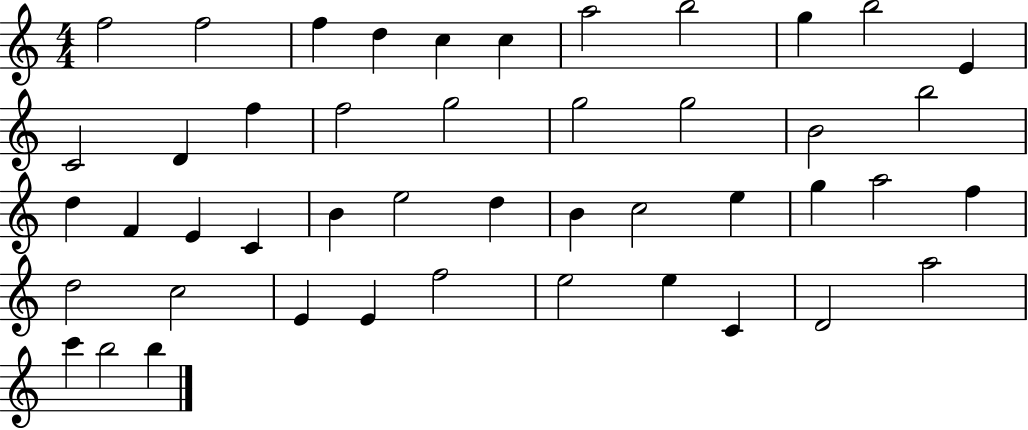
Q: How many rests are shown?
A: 0